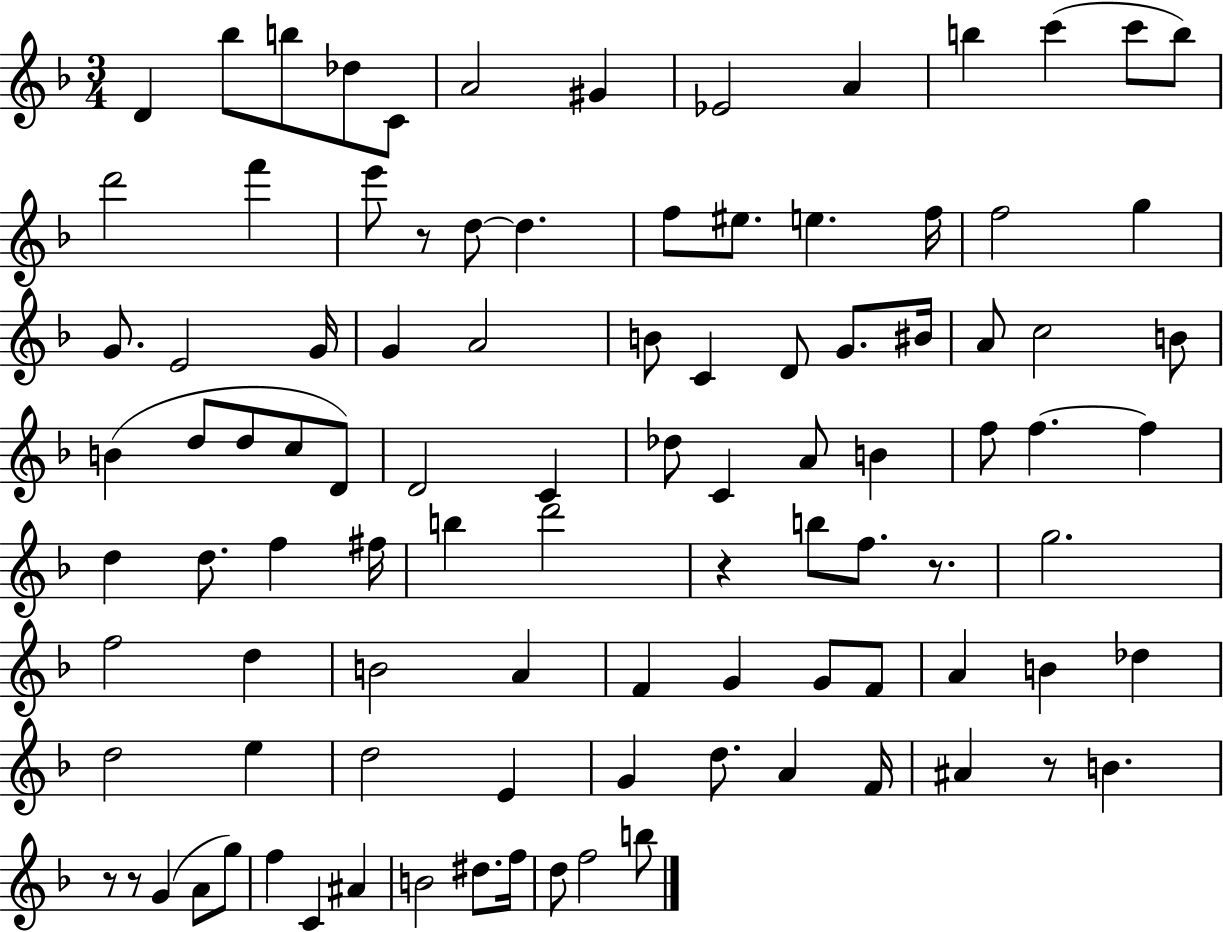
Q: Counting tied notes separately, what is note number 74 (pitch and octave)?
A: D5